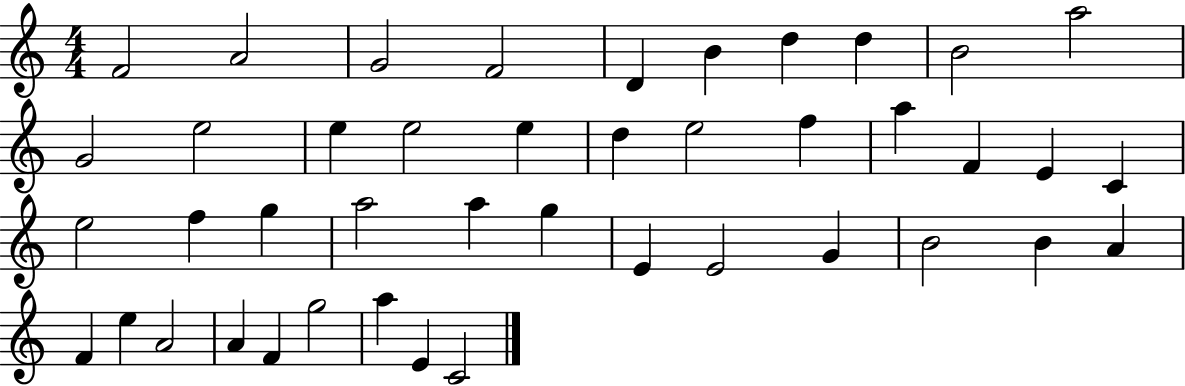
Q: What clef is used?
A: treble